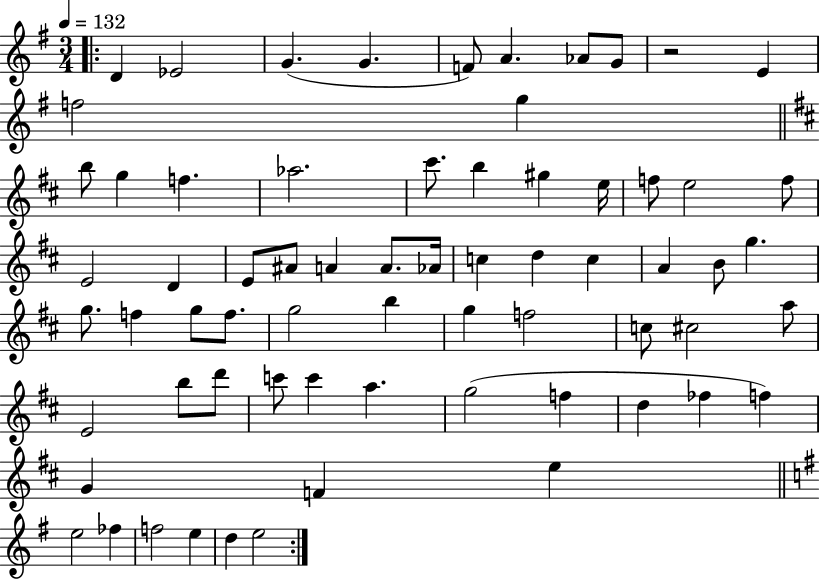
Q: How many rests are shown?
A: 1